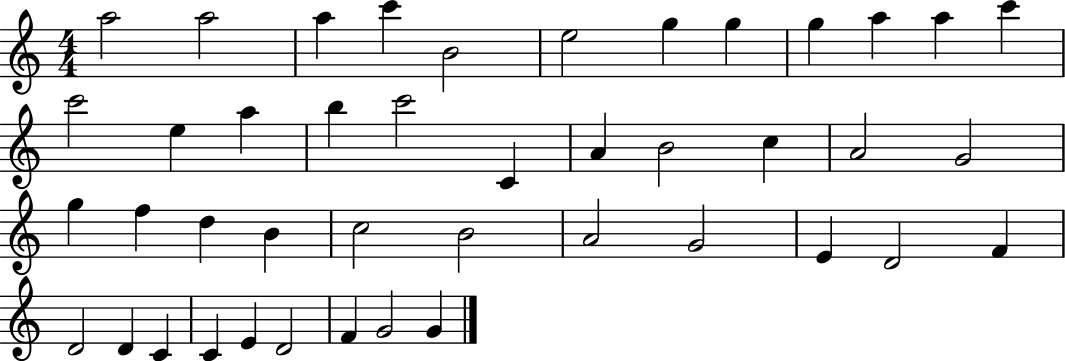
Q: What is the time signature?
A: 4/4